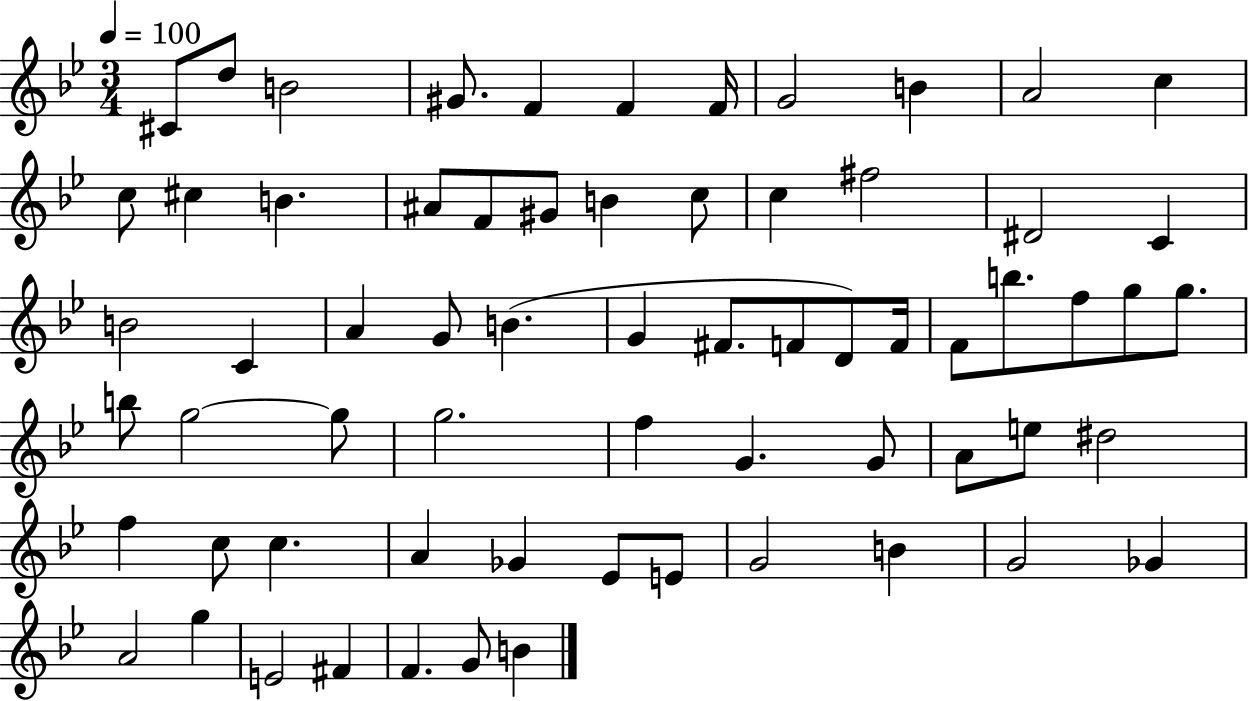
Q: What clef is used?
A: treble